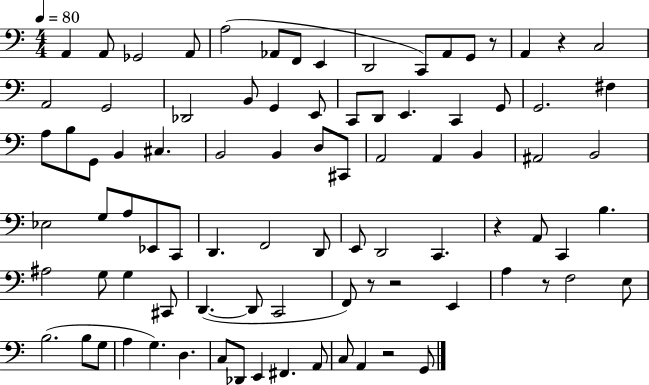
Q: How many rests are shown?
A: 7